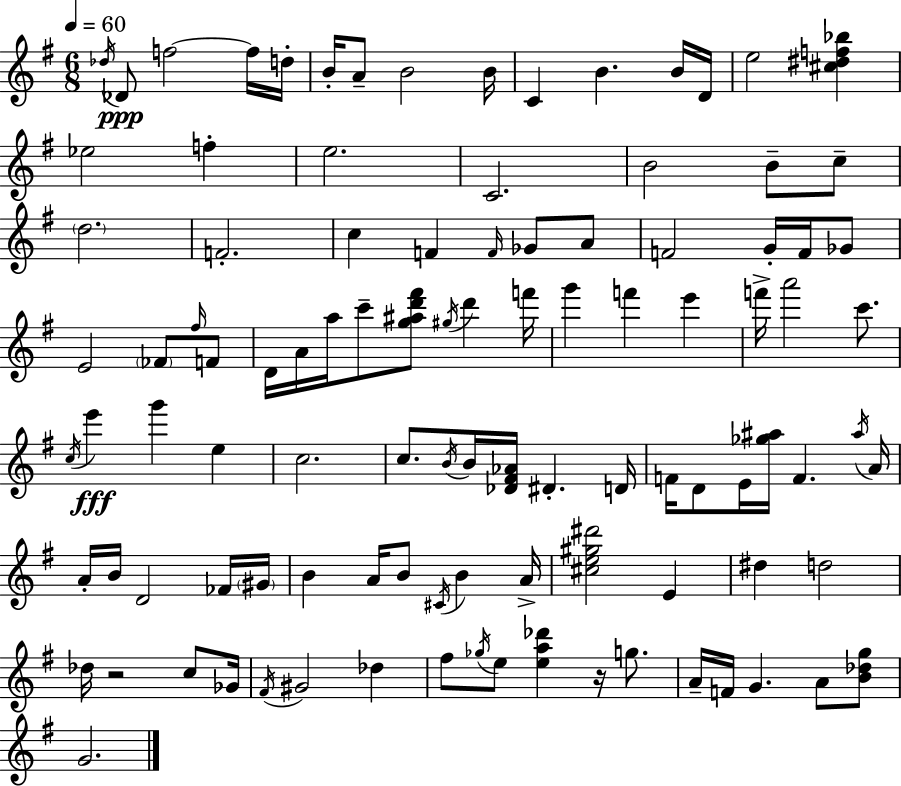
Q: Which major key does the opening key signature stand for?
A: G major